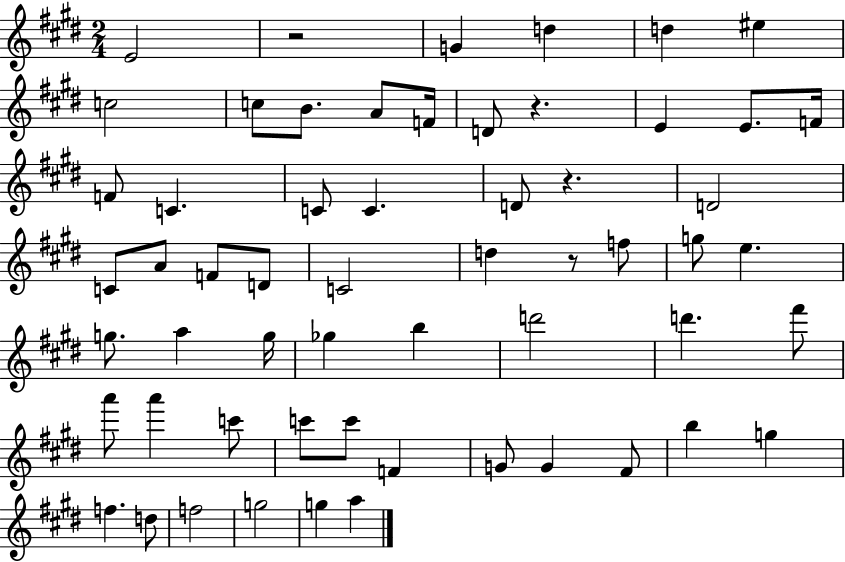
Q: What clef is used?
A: treble